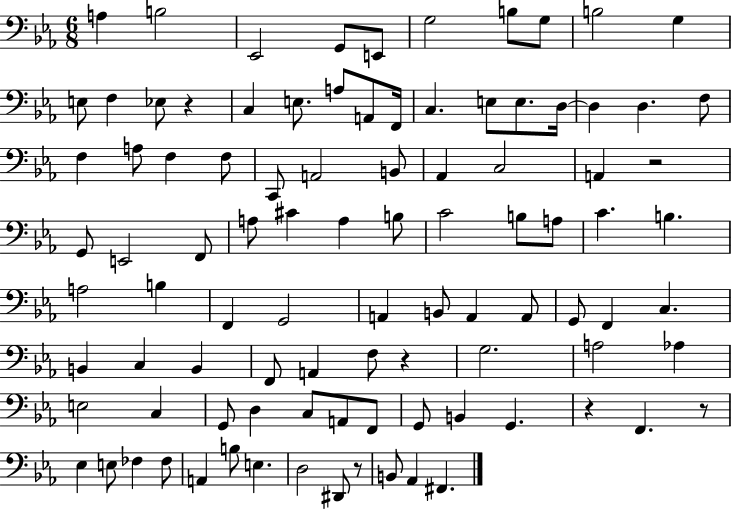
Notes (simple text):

A3/q B3/h Eb2/h G2/e E2/e G3/h B3/e G3/e B3/h G3/q E3/e F3/q Eb3/e R/q C3/q E3/e. A3/e A2/e F2/s C3/q. E3/e E3/e. D3/s D3/q D3/q. F3/e F3/q A3/e F3/q F3/e C2/e A2/h B2/e Ab2/q C3/h A2/q R/h G2/e E2/h F2/e A3/e C#4/q A3/q B3/e C4/h B3/e A3/e C4/q. B3/q. A3/h B3/q F2/q G2/h A2/q B2/e A2/q A2/e G2/e F2/q C3/q. B2/q C3/q B2/q F2/e A2/q F3/e R/q G3/h. A3/h Ab3/q E3/h C3/q G2/e D3/q C3/e A2/e F2/e G2/e B2/q G2/q. R/q F2/q. R/e Eb3/q E3/e Fb3/q Fb3/e A2/q B3/e E3/q. D3/h D#2/e R/e B2/e Ab2/q F#2/q.